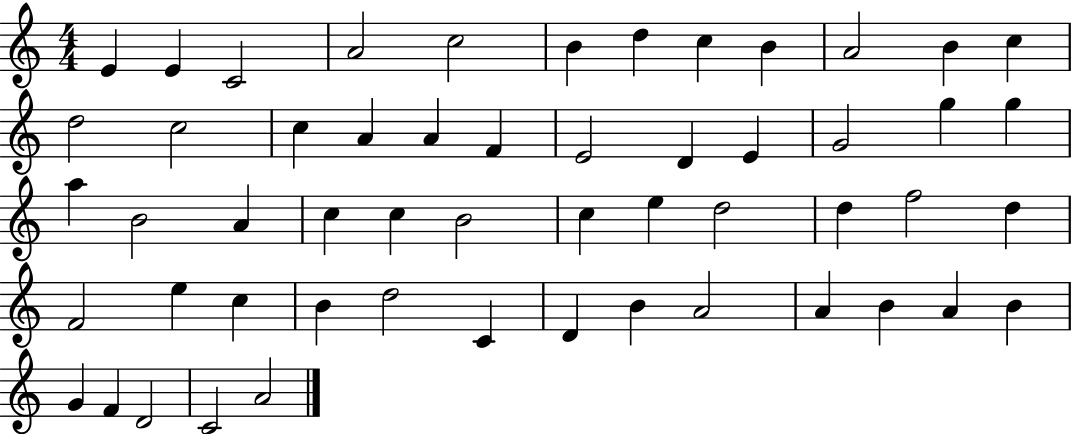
{
  \clef treble
  \numericTimeSignature
  \time 4/4
  \key c \major
  e'4 e'4 c'2 | a'2 c''2 | b'4 d''4 c''4 b'4 | a'2 b'4 c''4 | \break d''2 c''2 | c''4 a'4 a'4 f'4 | e'2 d'4 e'4 | g'2 g''4 g''4 | \break a''4 b'2 a'4 | c''4 c''4 b'2 | c''4 e''4 d''2 | d''4 f''2 d''4 | \break f'2 e''4 c''4 | b'4 d''2 c'4 | d'4 b'4 a'2 | a'4 b'4 a'4 b'4 | \break g'4 f'4 d'2 | c'2 a'2 | \bar "|."
}